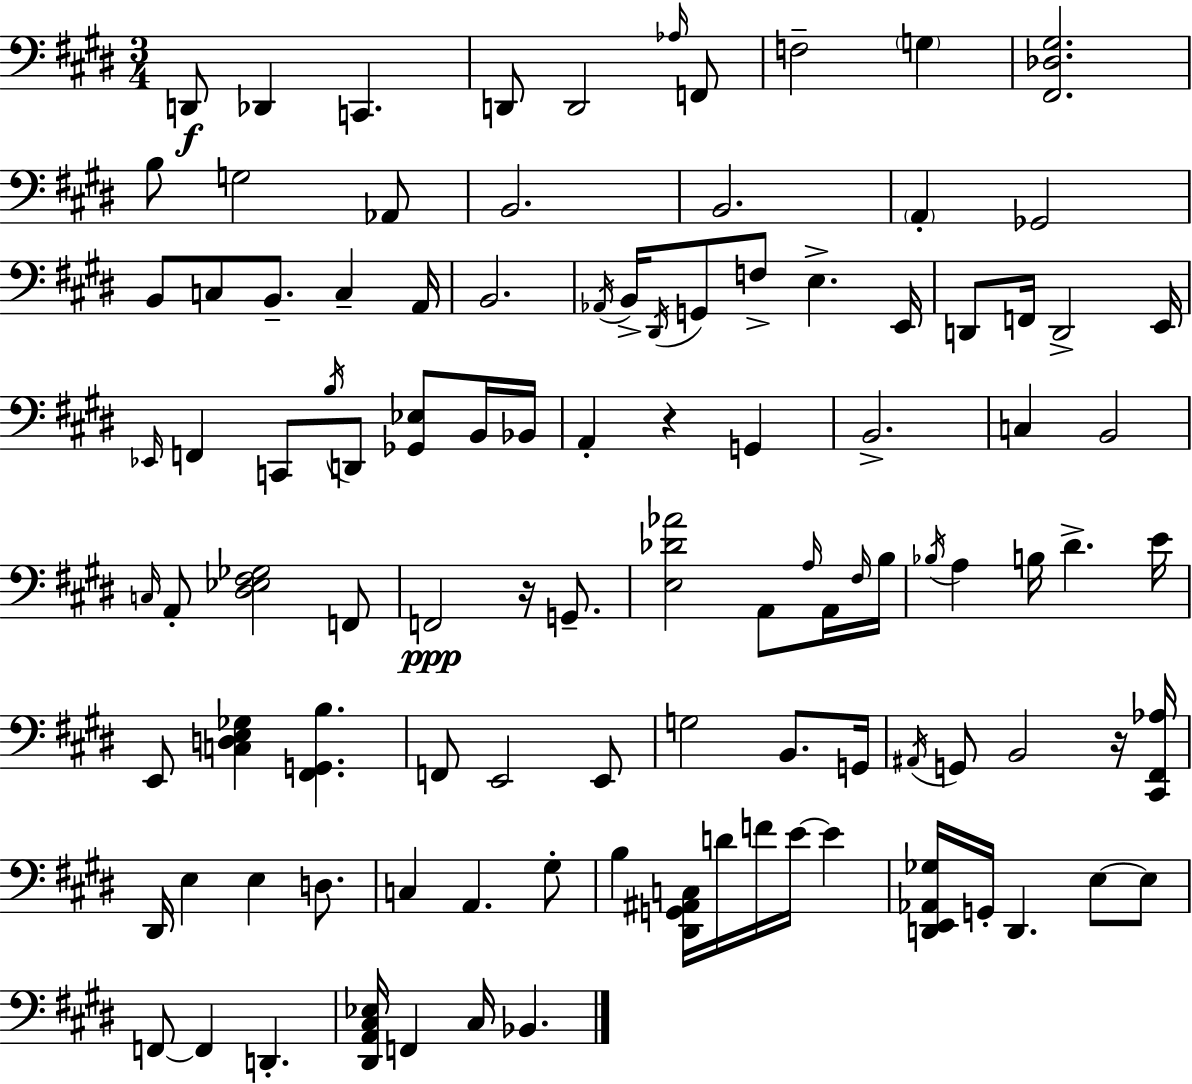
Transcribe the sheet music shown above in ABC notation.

X:1
T:
M:3/4
L:1/8
K:E clef=bass
!f!=D,, _D,,2 =C,,3 | =D,, =D,,4 {_A,/2} =F,, | !tenuto!=F,4 =G,2 | [F,,_D,G,]6 |
B, =G,4 _A,, | B,,6 | B,,6 | .A,,2 _G,,4 |
B,, =C, !tenuto!B,,3/2 !tenuto!=C,2 A,,/2 | B,,6 | {/_A,,/2} !accent!B,,/2 {/D,,/2} =G,, !accent!=F, !accent!E,3 E,,/2 | =D,, =F,,/2 !accent!=D,,4 E,,/2 |
{_E,,/2} =F,,2 =C,, {/B,/2} =D,, [_G,,_E,] B,,/2 _B,,/2 | .A,,2 z2 =G,,2 | !accent!B,,6 | =C,2 B,,4 |
{=C,/2} .A,, [D,_E,F,_G,]4 =F,, | !ppp!=F,,4 z/2 !tenuto!=G,,3/2 | [E,_D_A]4 =A,, {=A,/2} =A,,/2 {F,/2} B,/2 | {/_B,/2} A,2 =B,/2 !accent!D3 E/2 |
E,, [=C,=D,E,_G,]2 [F,,=G,,B,]3 | =F,, E,,4 E,, | =G,4 B,,3/2 =G,,/2 | {/^A,,/2} =G,, B,,4 z/2 [C,,F,,_A,]/2 |
D,,/2 E,2 E,2 =D,3/2 | =C,2 A,,3 .G, | B,2 [D,,=G,,^A,,=C,]/2 =D/2 =F/2 E/2- E2 | [=D,,E,,_A,,_G,]/2 .=G,,/2 =D,,3 E,- E, |
=F,,- =F,,2 .=D,,3 | [D,,A,,C,_E,]/2 =F,,2 C,/2 _B,,3 |]